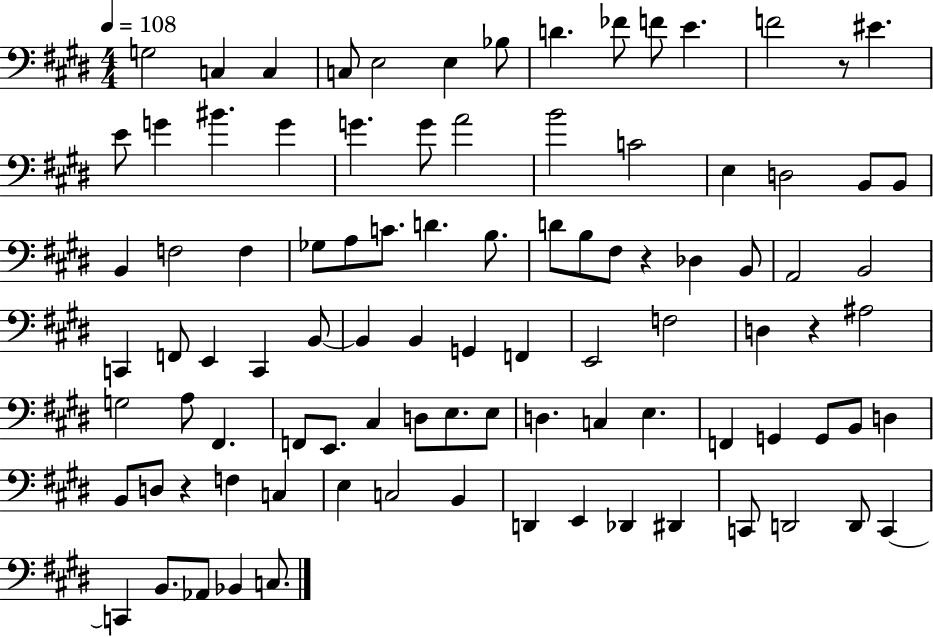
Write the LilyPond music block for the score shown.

{
  \clef bass
  \numericTimeSignature
  \time 4/4
  \key e \major
  \tempo 4 = 108
  g2 c4 c4 | c8 e2 e4 bes8 | d'4. fes'8 f'8 e'4. | f'2 r8 eis'4. | \break e'8 g'4 bis'4. g'4 | g'4. g'8 a'2 | b'2 c'2 | e4 d2 b,8 b,8 | \break b,4 f2 f4 | ges8 a8 c'8. d'4. b8. | d'8 b8 fis8 r4 des4 b,8 | a,2 b,2 | \break c,4 f,8 e,4 c,4 b,8~ | b,4 b,4 g,4 f,4 | e,2 f2 | d4 r4 ais2 | \break g2 a8 fis,4. | f,8 e,8. cis4 d8 e8. e8 | d4. c4 e4. | f,4 g,4 g,8 b,8 d4 | \break b,8 d8 r4 f4 c4 | e4 c2 b,4 | d,4 e,4 des,4 dis,4 | c,8 d,2 d,8 c,4~ | \break c,4 b,8. aes,8 bes,4 c8. | \bar "|."
}